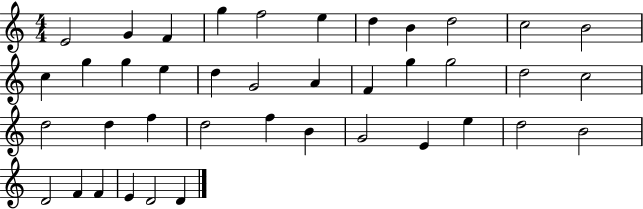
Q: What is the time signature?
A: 4/4